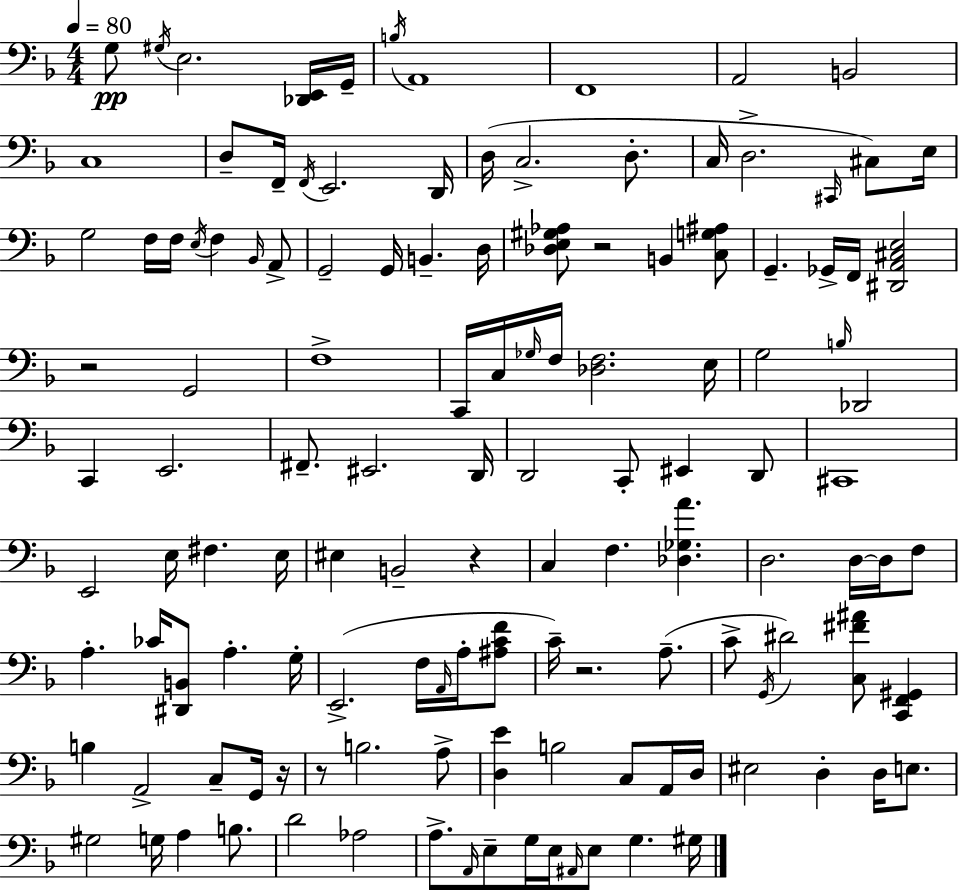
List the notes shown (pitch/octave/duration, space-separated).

G3/e {G#3/s} E3/h. [Db2,E2]/s G2/s {B3/s} A2/w F2/w A2/h B2/h C3/w D3/e F2/s {F2/s} E2/h. D2/s D3/s C3/h. D3/e. C3/s D3/h. {C#2/s} C#3/e E3/s G3/h F3/s F3/s {E3/s} F3/q {Bb2/s} A2/e G2/h G2/s B2/q. D3/s [Db3,E3,G#3,Ab3]/e R/h B2/q [C3,G3,A#3]/e G2/q. Gb2/s F2/s [D#2,A2,C#3,E3]/h R/h G2/h F3/w C2/s C3/s {Gb3/s} F3/s [Db3,F3]/h. E3/s G3/h {B3/s} Db2/h C2/q E2/h. F#2/e. E#2/h. D2/s D2/h C2/e E#2/q D2/e C#2/w E2/h E3/s F#3/q. E3/s E#3/q B2/h R/q C3/q F3/q. [Db3,Gb3,A4]/q. D3/h. D3/s D3/s F3/e A3/q. Cb4/s [D#2,B2]/e A3/q. G3/s E2/h. F3/s {A2/s} A3/s [A#3,C4,F4]/e C4/s R/h. A3/e. C4/e {G2/s} D#4/h [C3,F#4,A#4]/e [C2,F2,G#2]/q B3/q A2/h C3/e G2/s R/s R/e B3/h. A3/e [D3,E4]/q B3/h C3/e A2/s D3/s E#3/h D3/q D3/s E3/e. G#3/h G3/s A3/q B3/e. D4/h Ab3/h A3/e. {A2/s} E3/e G3/s E3/s {A#2/s} E3/e G3/q. G#3/s